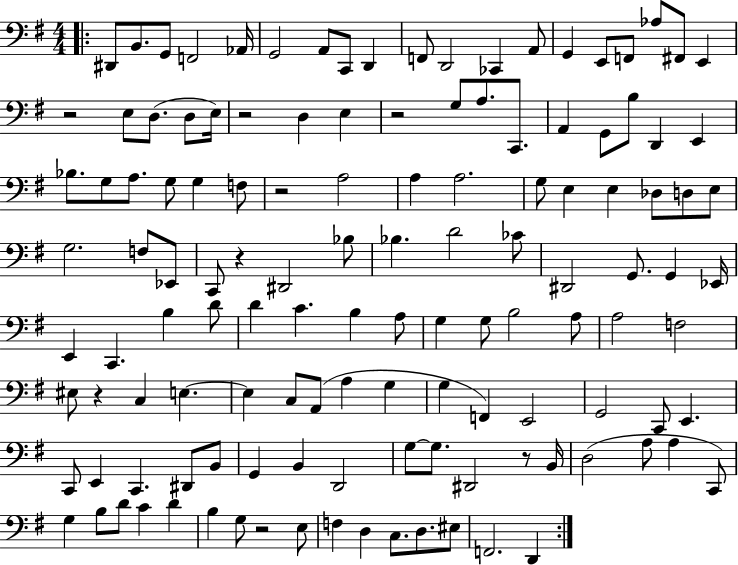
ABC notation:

X:1
T:
M:4/4
L:1/8
K:G clef=bass
|: ^D,, B,,3/2 G,, =F,,4 _A,,/2 | G,,4 A,, C,, D,,2 | =F,, D,,4 _C,,2 A,, | G,,2 E,, =F,, _A, ^F,, E,,2 |
z4 E, (D,3/2 D, E,/2) | z4 D,2 E,2 | z4 G, A,3/2 C,,3/2 | A,,2 G,, B, D,,2 E,,2 |
_B,3/2 G, A,3/2 G, G,2 =F, | z4 A,4 | A,2 A,6 | G, E,2 E,2 _D, =D, E, |
G,6 =F, _E,, | C,, z2 ^D,,4 _B, | _B,3 D4 _C | ^D,,4 G,,3/2 G,,2 _E,,/2 |
E,,2 C,,3 B,2 D | D2 C3 B,2 A, | G,2 G, B,4 A, | A,4 =F,4 |
^E, z2 C,2 =E,3- | E,2 C, (A,, A,2 G,2 | G,2 =F,,2) E,,4 | G,,4 C,, E,,3 |
C,, E,,2 C,,3 ^D,, B,, | G,,2 B,,2 D,,4 | G,- G,3/2 ^D,,4 z B,,/2 | (D,4 A, A,2 C,,) |
G,2 B, D C2 D2 | B,2 G, z4 E, | =F,2 D,2 C,3/2 D,3/2 ^E, | =F,,6 D,,2 :|